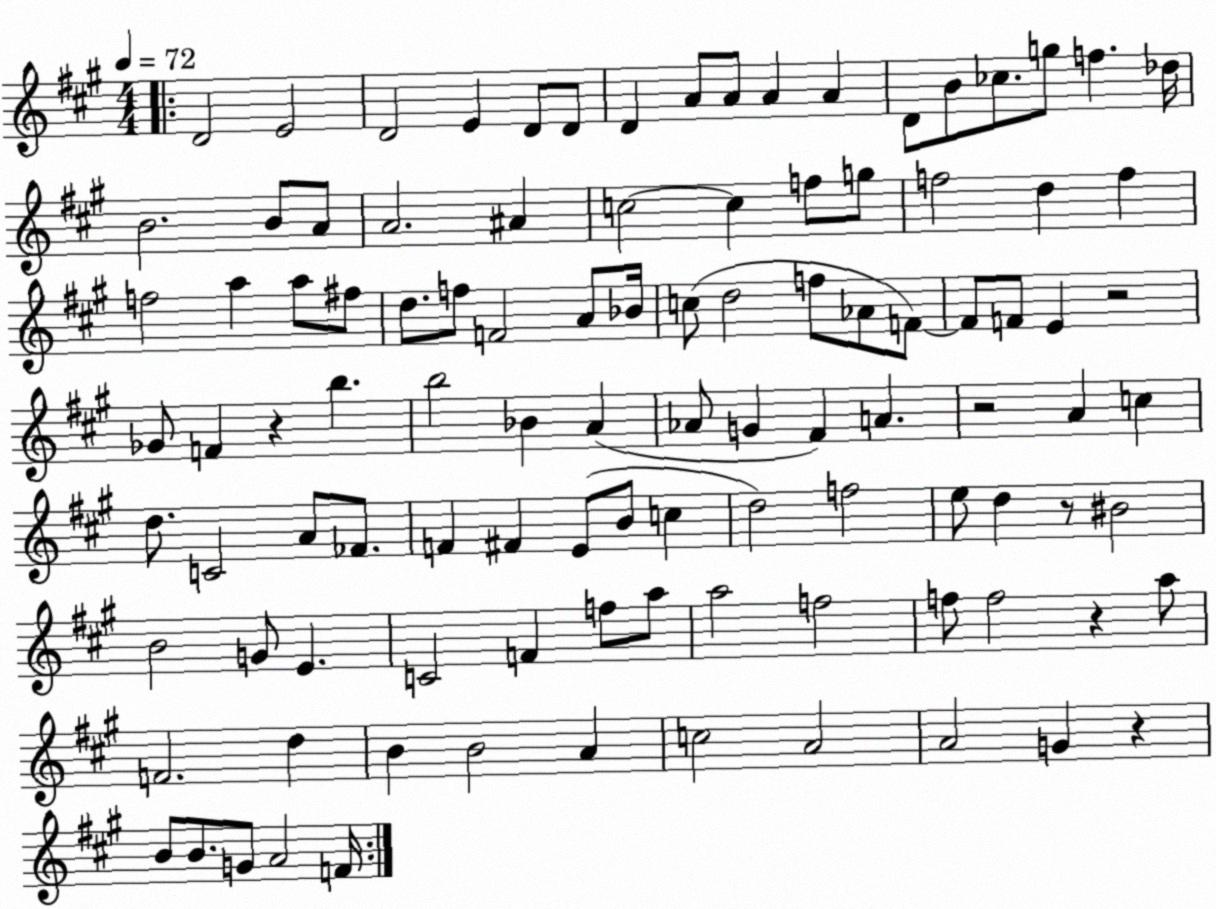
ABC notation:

X:1
T:
M:4/4
L:1/8
Q:1/4=72
K:A
|: D4 E4 | D4 E2 D D | D2 A A A2 A2 | D B _c3/2 =g =f3 _d/2 |
B6 B A | A6 ^A2 | =c4- =c2 =f =g | =f4 d2 =f2 |
=f4 a2 a ^f | d3/2 =f =F4 A _B/2 | (=c d4 =f _A =F-) | =F =F E2 z4 |
_G =F2 z2 b3 | b4 _B2 (A2 | _A =G2 F2) =A3 | z4 A2 =c2 |
d3/2 =C4 A _F3/2 | =F2 ^F2 (E B =c2 | d4) =f4 | e d2 z ^B4 |
B4 =G E3 | =C4 =F2 =f a | a4 =f4 | =f =f4 z2 a |
=F6 d2 | B2 B4 A2 | =c4 A4 | A4 =G2 z2 |
B B3/2 =G A4 =F/2 :|